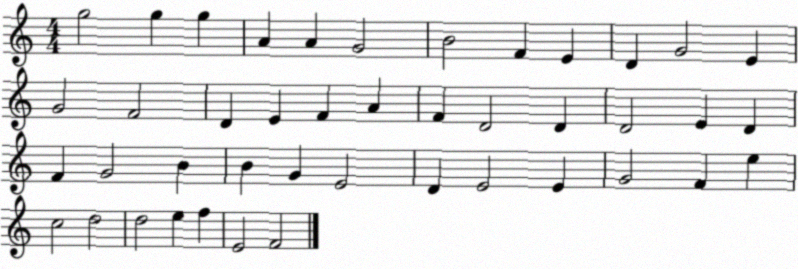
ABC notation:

X:1
T:
M:4/4
L:1/8
K:C
g4 g2 g2 | A2 A2 G4 | B4 F2 E2 | D2 G4 E2 |
G4 F4 | D2 E2 F2 A2 | F2 D4 D2 | D4 E2 D2 |
F2 G4 B2 | B2 G2 E4 | D2 E4 E2 | G4 F2 e2 |
c4 d4 | d4 e2 f2 | E4 F4 |]